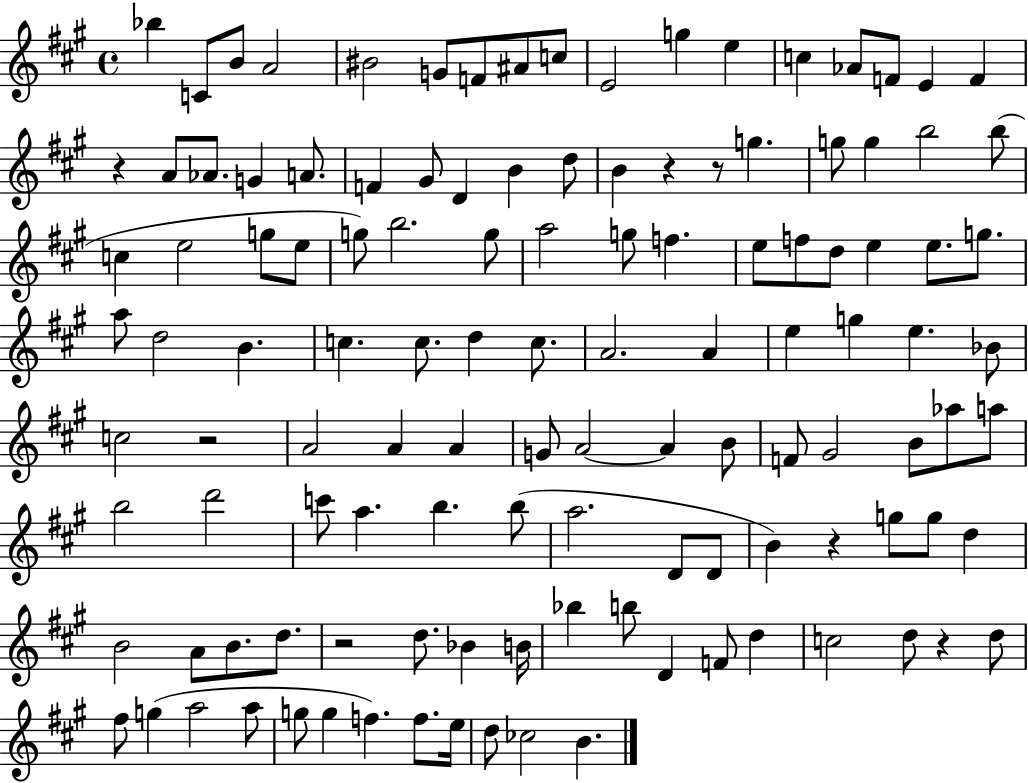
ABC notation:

X:1
T:
M:C
L:1/8
K:A
_b2 =C =B A4 | ^B4 =G =F ^A =c | E4 =g2 e2 | =c2 _A =F E2 =F2 |
z2 A _A3/2 =G2 =A3/2 | =F2 G D2 B2 d | B2 z2 z =g3 | =g =g2 b4 (b |
=c2 e4 =g e | =g) b6 =g | a4 =g =f3 | e =f d e2 e3/2 =g3/2 |
a d4 B3 | =c3 =c3/2 d2 =c3/2 | A6 A2 | e2 =g2 e3 _B |
=c4 z4 | A4 A2 A2 | =G A4- A2 B | =F G4 B _a =a |
b4 d'4 | =c' a3 b3 (b | a6 D D | B2) z2 =g =g d2 |
B4 A B3/2 d3/2 | z4 d3/2 _B2 =B/2 | _b2 =b D2 =F d2 | =c4 d z2 d |
f (=g2 a4 a | =g =g2 =f3) =f3/2 e/2 | d _c4 B3 |]